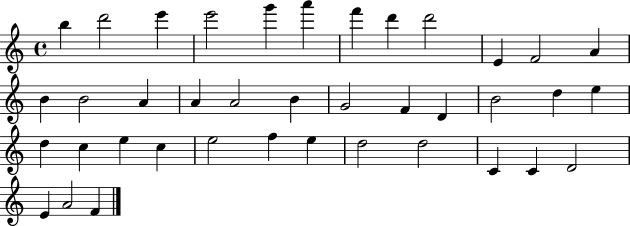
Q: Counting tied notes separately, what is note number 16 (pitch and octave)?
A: A4